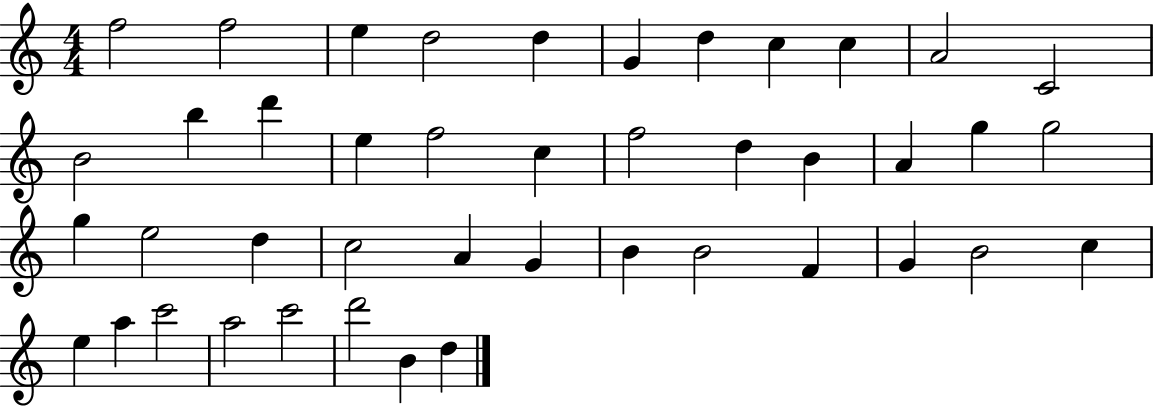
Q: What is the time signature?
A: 4/4